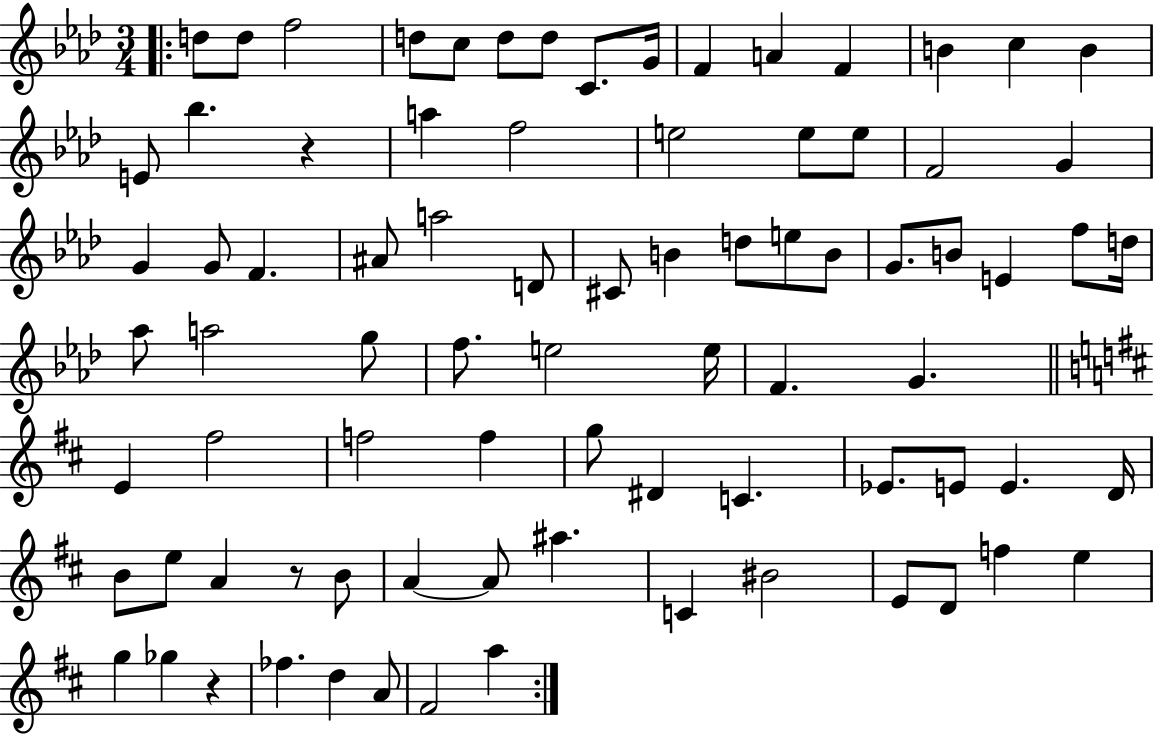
D5/e D5/e F5/h D5/e C5/e D5/e D5/e C4/e. G4/s F4/q A4/q F4/q B4/q C5/q B4/q E4/e Bb5/q. R/q A5/q F5/h E5/h E5/e E5/e F4/h G4/q G4/q G4/e F4/q. A#4/e A5/h D4/e C#4/e B4/q D5/e E5/e B4/e G4/e. B4/e E4/q F5/e D5/s Ab5/e A5/h G5/e F5/e. E5/h E5/s F4/q. G4/q. E4/q F#5/h F5/h F5/q G5/e D#4/q C4/q. Eb4/e. E4/e E4/q. D4/s B4/e E5/e A4/q R/e B4/e A4/q A4/e A#5/q. C4/q B#4/h E4/e D4/e F5/q E5/q G5/q Gb5/q R/q Fb5/q. D5/q A4/e F#4/h A5/q